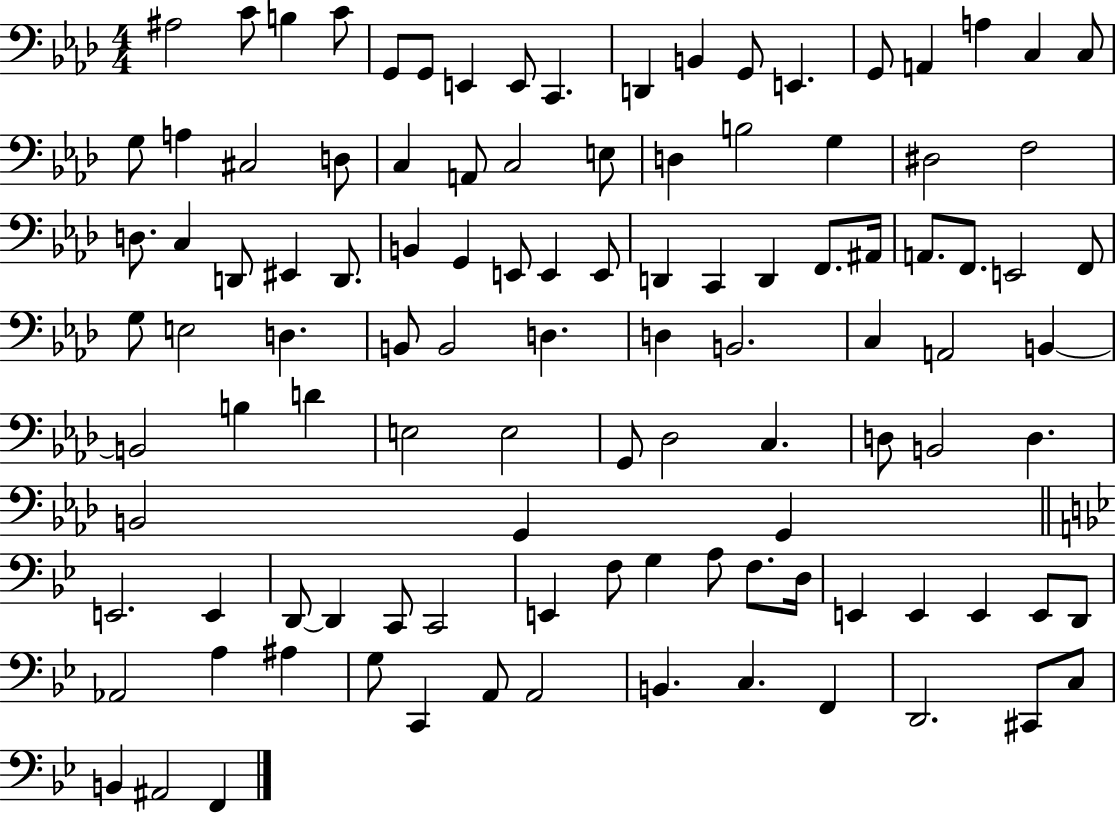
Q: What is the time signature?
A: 4/4